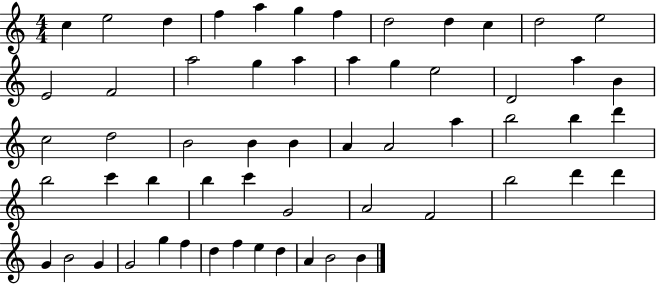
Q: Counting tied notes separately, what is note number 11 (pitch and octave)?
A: D5